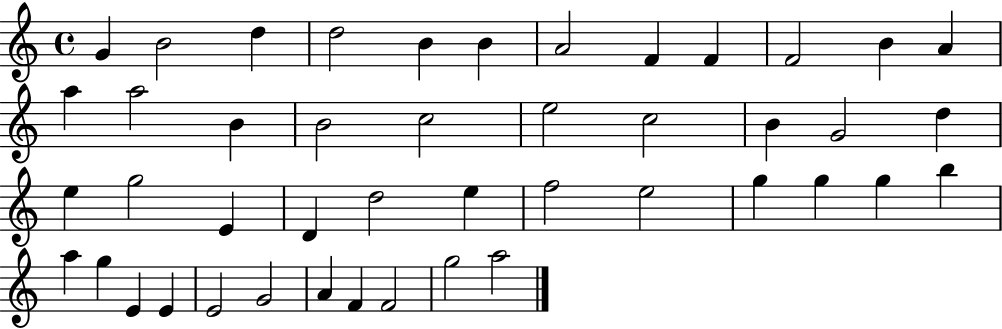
X:1
T:
M:C
L:1/8
K:C
G2 B4 d2 | d4 B2 B2 | A4 F2 F2 | F4 B2 A2 |
a2 a4 B2 | B4 c4 | e4 c4 | B2 G4 d2 |
e2 g4 E2 | D2 d4 e2 | f4 e4 | g2 g2 g2 b2 |
a2 g2 E2 E2 | E4 G4 | A2 F2 F4 | g4 a4 |]